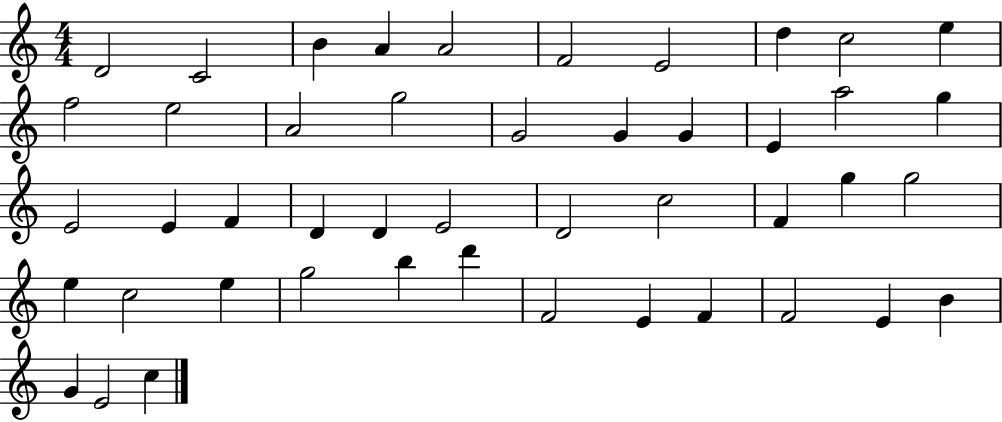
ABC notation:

X:1
T:
M:4/4
L:1/8
K:C
D4 C4 | B2 A2 A4 | F4 E4 | d2 c4 e2 |
f4 e4 | A4 g4 | G4 G2 G2 | E2 a4 g2 |
E4 E2 F2 | D2 D2 E4 | D4 c4 | F2 g2 g4 |
e2 c4 e2 | g4 b2 d'2 | F4 E2 F2 | F4 E2 B2 |
G2 E4 c2 |]